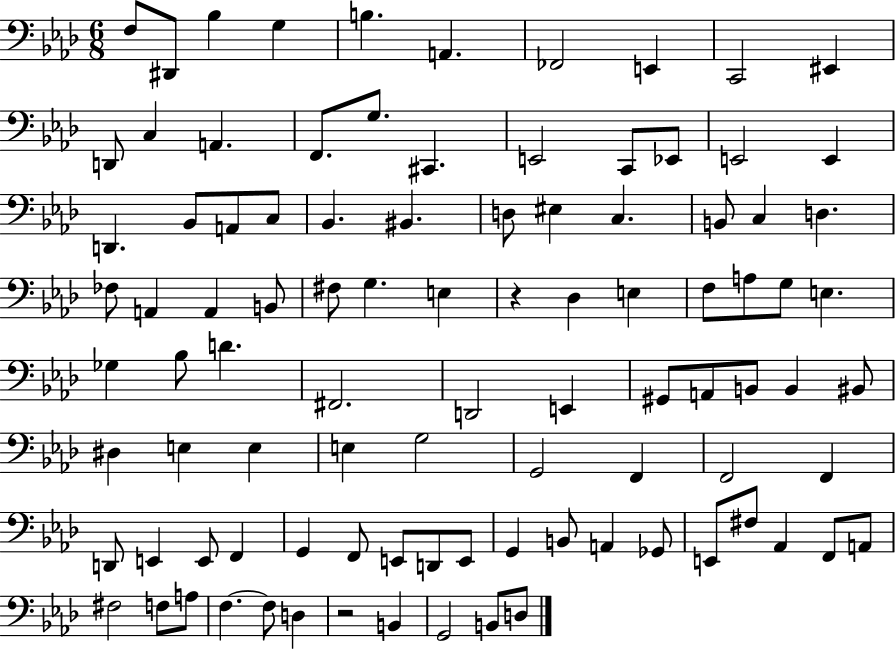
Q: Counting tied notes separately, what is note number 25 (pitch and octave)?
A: C3